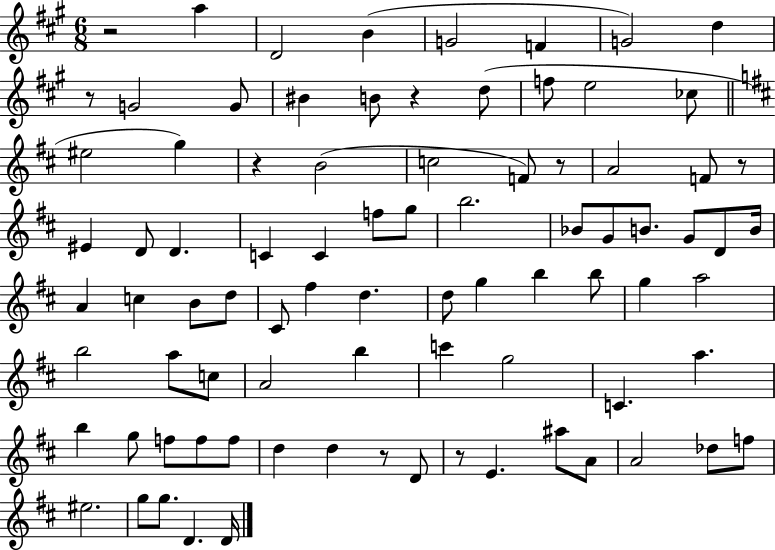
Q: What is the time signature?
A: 6/8